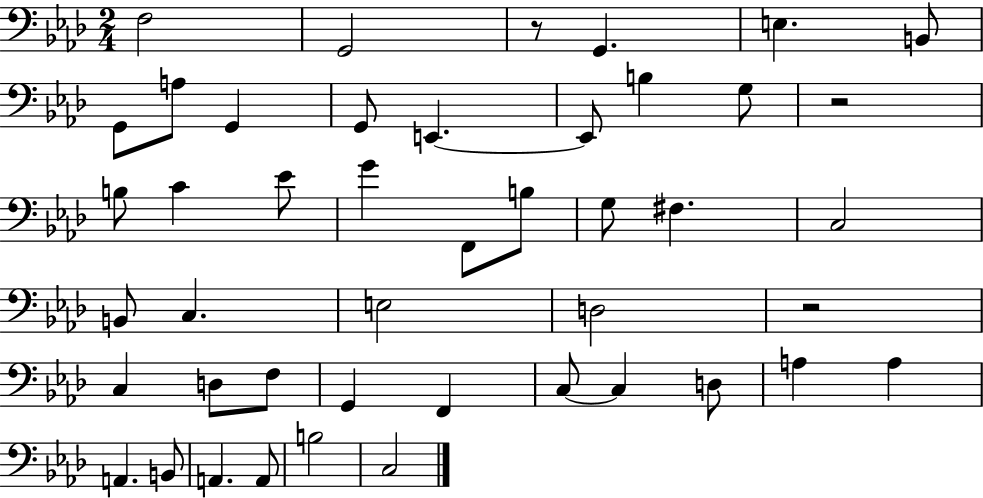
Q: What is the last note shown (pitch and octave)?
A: C3